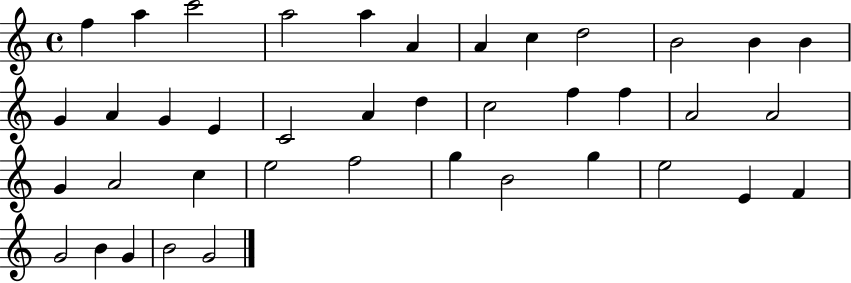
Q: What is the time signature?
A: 4/4